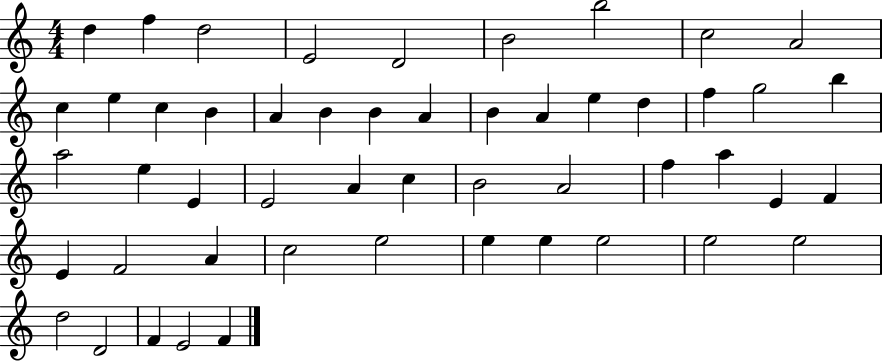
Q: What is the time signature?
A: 4/4